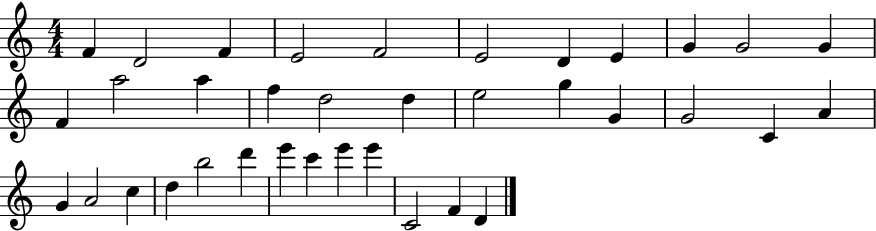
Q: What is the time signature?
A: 4/4